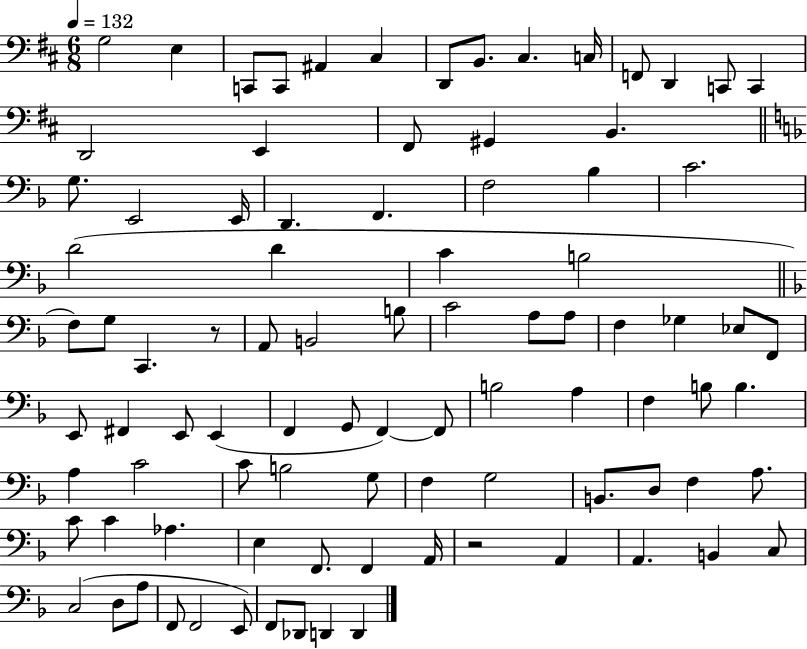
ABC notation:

X:1
T:
M:6/8
L:1/8
Q:1/4=132
K:D clef=bass
G,4 E,2 | =C,, =C,, ^A,,2 ^C,2 | D,, B,,3/2 C,3 =C,/2 | =F,, D,,2 =C,, =C,,2 |
D,,4 E,,2 | F,, ^G,,2 B,,3 ||
K:F clef=bass
G,3/2 E,,4 E,,/2 | D,,3 F,,3 | F,4 B,2 | C6 |
(D4 D2 | C2 =B,4 ||
K:Dm clef=bass
F,) G, C,,3 z | A,, =B,,4 =B, | C4 A, A, | F,2 _G,2 _E, F,, |
E,, ^F,,2 E,, (E,,2 | F,,2 G,, F,,2-) F,, | =B,4 A,2 | F,2 =B, =B,3 |
A,2 C4 | C =B,4 G, | F,2 G,4 | =B,,3/2 D, F,2 A,3/2 |
C C2 _A,3 | E,2 F,,3/2 F,,2 A,,/2 | z4 A,,2 | A,,3 =B,,2 C, |
(C,4 D, A, | F,, F,,4 E,,) | F,, _D,, =D,,2 =D,,2 |]